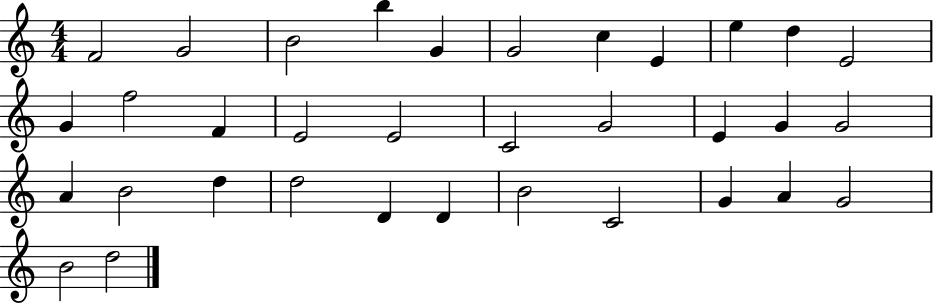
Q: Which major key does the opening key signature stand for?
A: C major